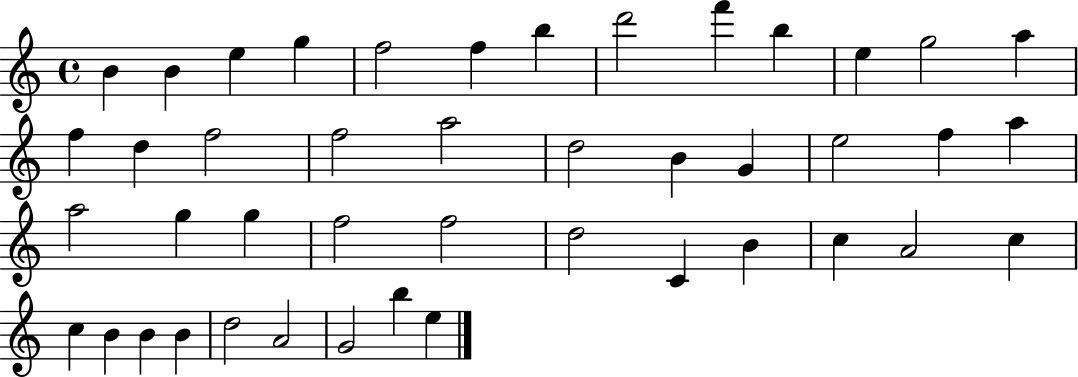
{
  \clef treble
  \time 4/4
  \defaultTimeSignature
  \key c \major
  b'4 b'4 e''4 g''4 | f''2 f''4 b''4 | d'''2 f'''4 b''4 | e''4 g''2 a''4 | \break f''4 d''4 f''2 | f''2 a''2 | d''2 b'4 g'4 | e''2 f''4 a''4 | \break a''2 g''4 g''4 | f''2 f''2 | d''2 c'4 b'4 | c''4 a'2 c''4 | \break c''4 b'4 b'4 b'4 | d''2 a'2 | g'2 b''4 e''4 | \bar "|."
}